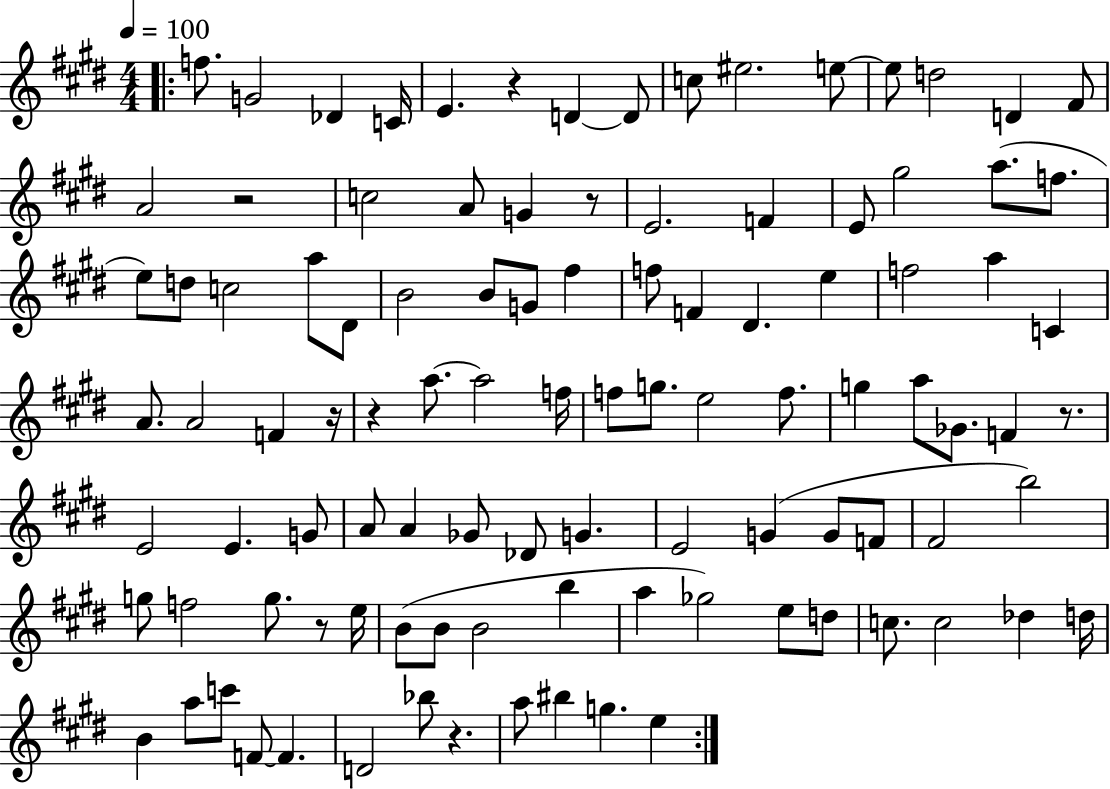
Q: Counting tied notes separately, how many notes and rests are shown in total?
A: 103